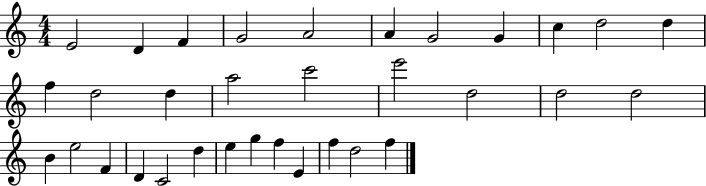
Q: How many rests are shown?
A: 0